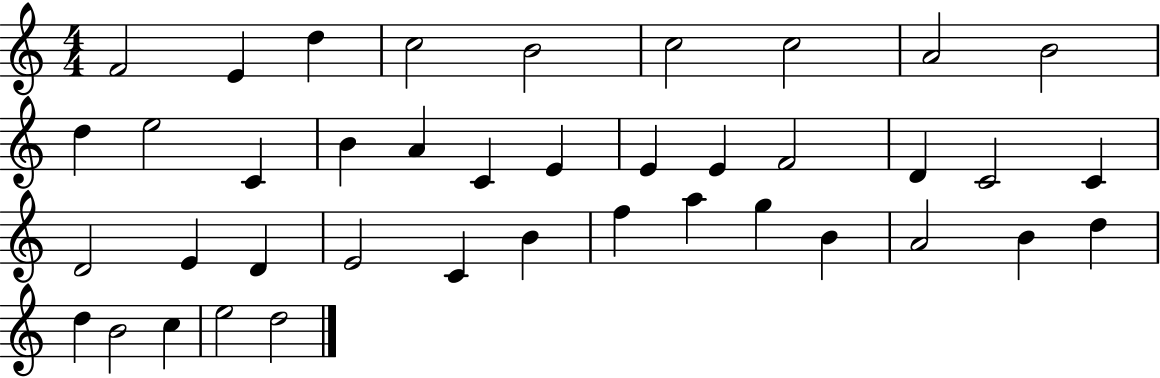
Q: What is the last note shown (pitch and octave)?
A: D5